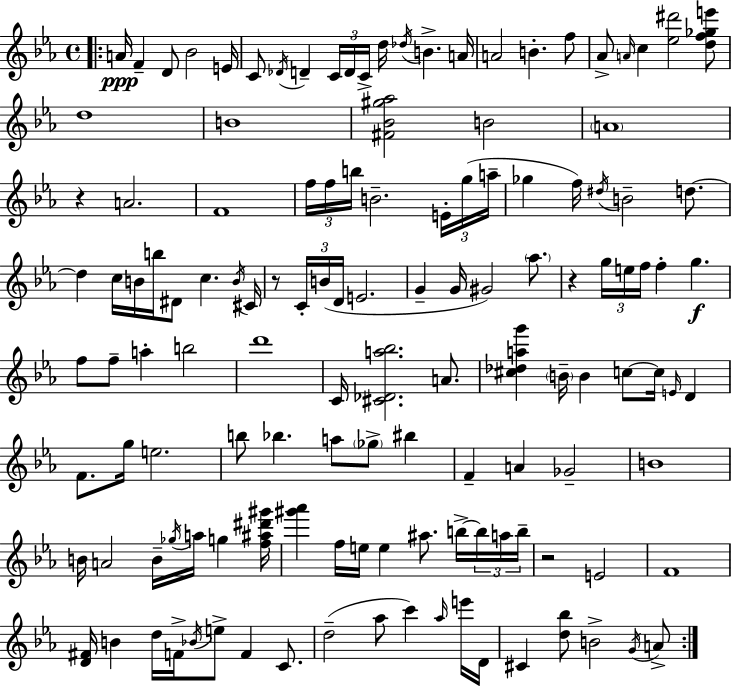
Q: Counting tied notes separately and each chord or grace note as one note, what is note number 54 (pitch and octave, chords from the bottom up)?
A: E4